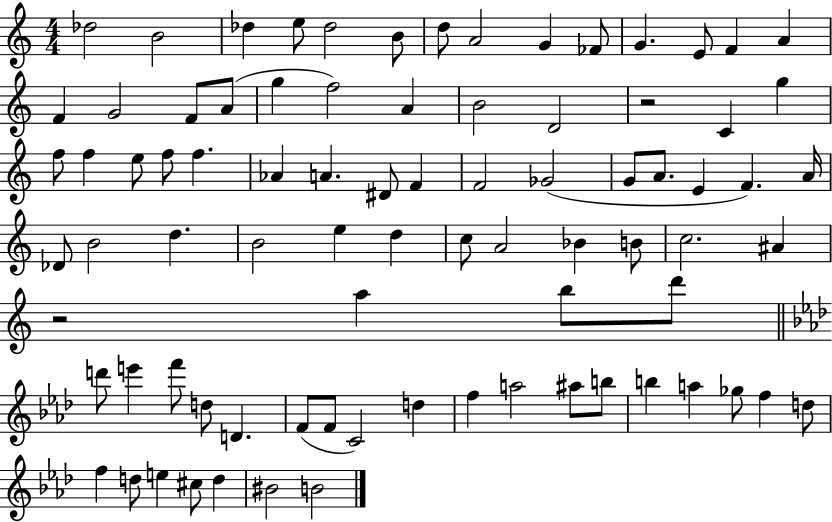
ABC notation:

X:1
T:
M:4/4
L:1/8
K:C
_d4 B4 | _d2 e _d4 B | d A4 G2 _F | G3 E F2 A2 |
F2 G4 F (A | g2 f4) A2 | B4 D4 | z4 C2 g2 |
f f2 e f f3 | _A2 =A3 ^D F2 | F4 (_G4 | G A3/2 E2 F3) A/2 |
_D B4 =d3 | B4 e2 d2 | c A4 _B2 =B | c6 ^A2 |
z4 a2 b d' ||
K:Fm
=d' =e'2 f' =d =D3 | (F F C4) =d2 | f2 =a4 ^a =b | =b2 =a2 _g f2 =d |
f2 =d =e2 ^c =d2 | ^B4 =B4 |]